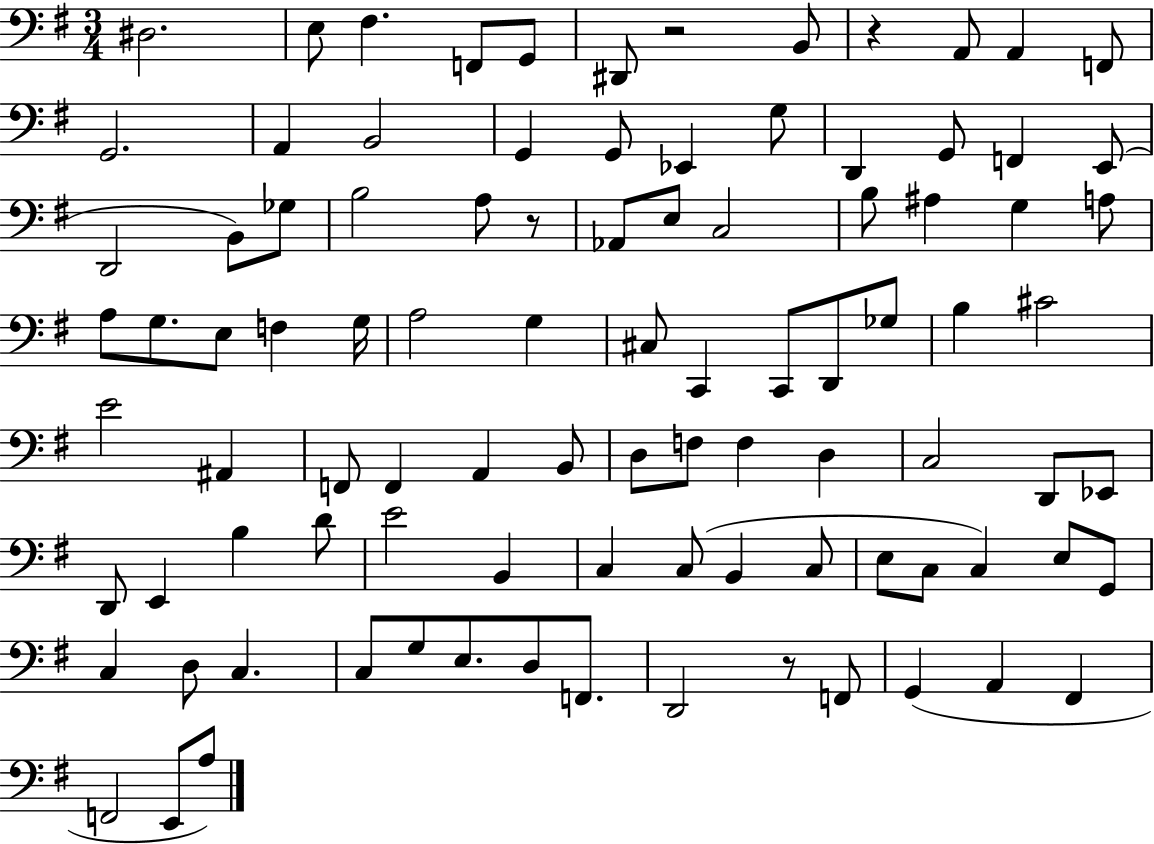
X:1
T:
M:3/4
L:1/8
K:G clef=bass
^D,6 | E, F,3 =F,, G,, | ^D,, z4 B,, | z2 A,, A,,2 =F,, |
G,,6 | A,,2 B,,4 | G,,2 G,, _E,,2 G, | D,,2 G,, =F,,2 (E,, |
D,,4 B,,) _G, | B,4 A, z | _A,, E, C,4 | B, ^A,2 G,2 =A, |
A, G,3/2 E, =F,2 G,/2 | A,4 G,2 | ^C, =C,,2 =C,, D,, _G, | B,2 ^C4 |
E4 ^A,,2 | =F,, =F,,2 A,,2 B,, | D, =F, =F,2 D,2 | C,4 D,, _E,, |
D,, E,,2 B,2 D | E4 B,,2 | C,2 (C, B,,2 C, | E, C, C,2) E, G,, |
C,2 D, C,3 | C, G, E,3/2 D, =F,,3/2 | D,,4 z =F,, | (G,,2 A,,2 F,,2 |
=F,,4 E,, A,) |]